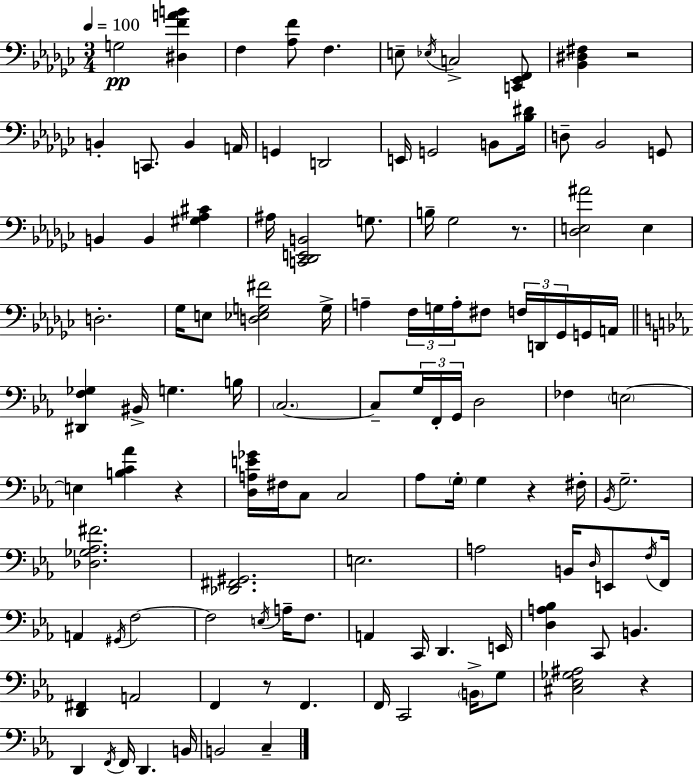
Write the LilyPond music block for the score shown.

{
  \clef bass
  \numericTimeSignature
  \time 3/4
  \key ees \minor
  \tempo 4 = 100
  g2\pp <dis f' a' b'>4 | f4 <aes f'>8 f4. | e8-- \acciaccatura { ees16 } c2-> <c, ees, f,>8 | <bes, dis fis>4 r2 | \break b,4-. c,8. b,4 a,16 | g,4 d,2 | e,16 g,2 b,8 <bes dis'>16 | d8-- bes,2 g,8 | \break b,4 b,4 <gis aes cis'>4 | ais16 <c, des, e, b,>2 g8. | b16-- ges2 r8. | <des e ais'>2 e4 | \break d2.-. | ges16 e8 <d ees g fis'>2 g16-> | a4-- \tuplet 3/2 { f16 g16 a16-. } fis8 \tuplet 3/2 { f16 d,16 ges,16 } g,16 a,16 | \bar "||" \break \key ees \major <dis, f ges>4 bis,16-> g4. b16 | \parenthesize c2.~ | c8-- \tuplet 3/2 { g16 f,16-. g,16 } d2 | fes4 \parenthesize e2~ | \break e4 <b c' aes'>4 r4 | <d a e' ges'>16 fis16 c8 c2 | aes8 \parenthesize g16-. g4 r4 fis16-. | \acciaccatura { bes,16 } g2.-- | \break <des ges aes fis'>2. | <des, fis, gis,>2. | e2. | a2 b,16 \grace { d16 } e,8 \acciaccatura { f16 } f,16 | \break a,4 \acciaccatura { gis,16 } f2~ | f2 \acciaccatura { e16 } a16-- f8. | a,4 c,16 d,4. e,16 | <d a bes>4 c,8 b,4. | \break <d, fis,>4 a,2 | f,4 r8 f,4. | f,16 c,2 \parenthesize b,16-> g8 | <cis ees ges ais>2 r4 | \break d,4 \acciaccatura { f,16 } f,16 d,4. b,16 | b,2 c4-- | \bar "|."
}